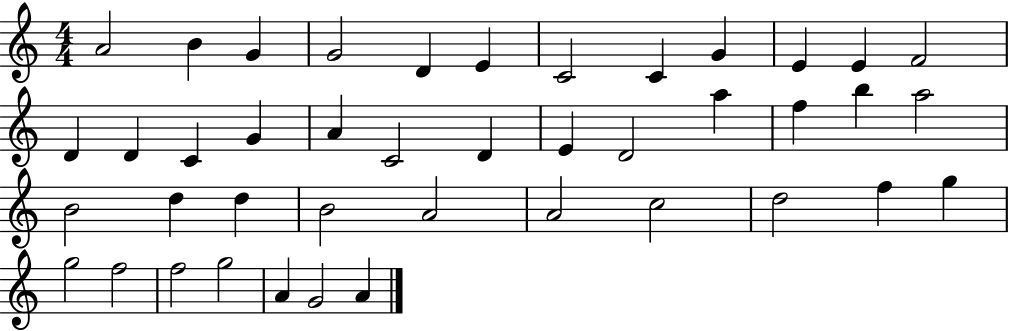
A4/h B4/q G4/q G4/h D4/q E4/q C4/h C4/q G4/q E4/q E4/q F4/h D4/q D4/q C4/q G4/q A4/q C4/h D4/q E4/q D4/h A5/q F5/q B5/q A5/h B4/h D5/q D5/q B4/h A4/h A4/h C5/h D5/h F5/q G5/q G5/h F5/h F5/h G5/h A4/q G4/h A4/q